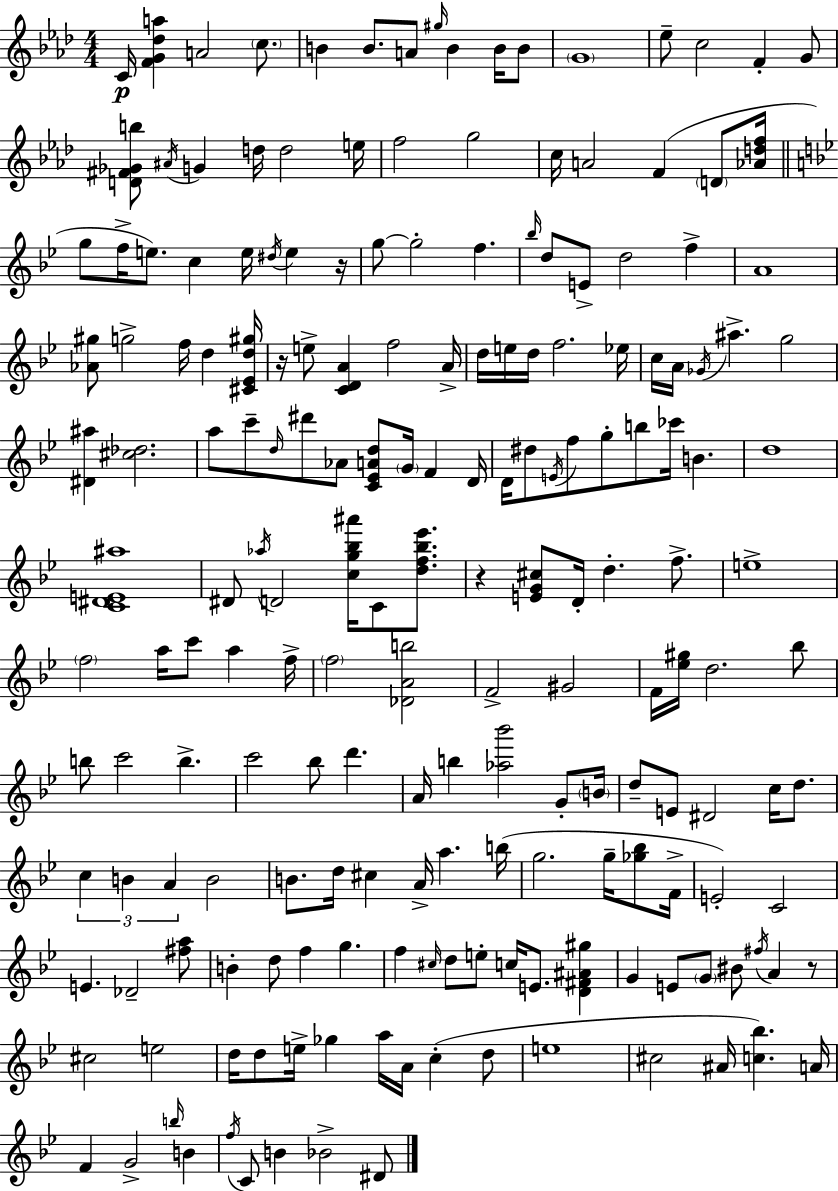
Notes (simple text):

C4/s [F4,G4,Db5,A5]/q A4/h C5/e. B4/q B4/e. A4/e {G#5/s} B4/q B4/s B4/e G4/w Eb5/e C5/h F4/q G4/e [D4,F#4,Gb4,B5]/e {A#4/s} G4/q D5/s D5/h E5/s F5/h G5/h C5/s A4/h F4/q D4/e [Ab4,D5,F5]/s G5/e F5/s E5/e. C5/q E5/s {D#5/s} E5/q R/s G5/e G5/h F5/q. {Bb5/s} D5/e E4/e D5/h F5/q A4/w [Ab4,G#5]/e G5/h F5/s D5/q [C#4,Eb4,D5,G#5]/s R/s E5/e [C4,D4,A4]/q F5/h A4/s D5/s E5/s D5/s F5/h. Eb5/s C5/s A4/s {Gb4/s} A#5/q. G5/h [D#4,A#5]/q [C#5,Db5]/h. A5/e C6/e {D5/s} D#6/e Ab4/e [C4,Eb4,A4,D5]/e G4/s F4/q D4/s D4/s D#5/e {E4/s} F5/e G5/e B5/e Cb6/s B4/q. D5/w [C4,D#4,E4,A#5]/w D#4/e {Ab5/s} D4/h [C5,G5,Bb5,A#6]/s C4/e [D5,F5,Bb5,Eb6]/e. R/q [E4,G4,C#5]/e D4/s D5/q. F5/e. E5/w F5/h A5/s C6/e A5/q F5/s F5/h [Db4,A4,B5]/h F4/h G#4/h F4/s [Eb5,G#5]/s D5/h. Bb5/e B5/e C6/h B5/q. C6/h Bb5/e D6/q. A4/s B5/q [Ab5,Bb6]/h G4/e B4/s D5/e E4/e D#4/h C5/s D5/e. 3(C5/q B4/q A4/q) B4/h B4/e. D5/s C#5/q A4/s A5/q. B5/s G5/h. G5/s [Gb5,Bb5]/e F4/s E4/h C4/h E4/q. Db4/h [F#5,A5]/e B4/q D5/e F5/q G5/q. F5/q {C#5/s} D5/e E5/e C5/s E4/e. [D4,F#4,A#4,G#5]/q G4/q E4/e G4/e B#4/e {F#5/s} A4/q R/e C#5/h E5/h D5/s D5/e E5/s Gb5/q A5/s A4/s C5/q D5/e E5/w C#5/h A#4/s [C5,Bb5]/q. A4/s F4/q G4/h {B5/s} B4/q {F5/s} C4/e B4/q Bb4/h D#4/e